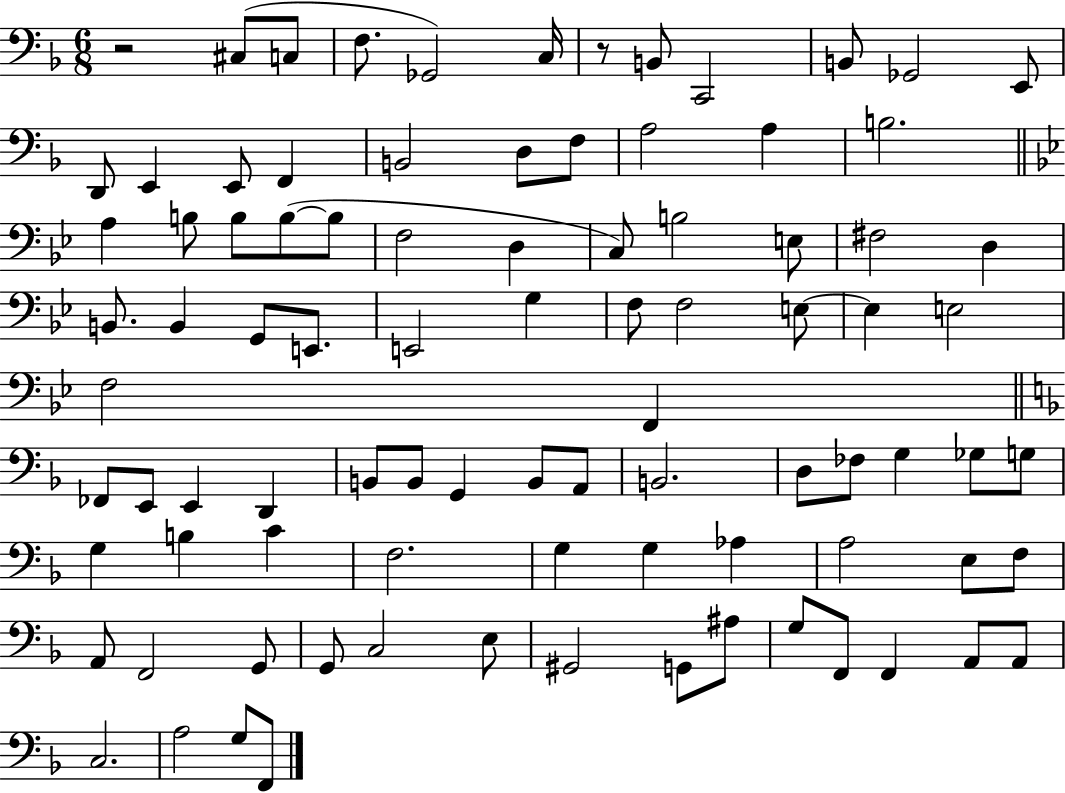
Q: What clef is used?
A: bass